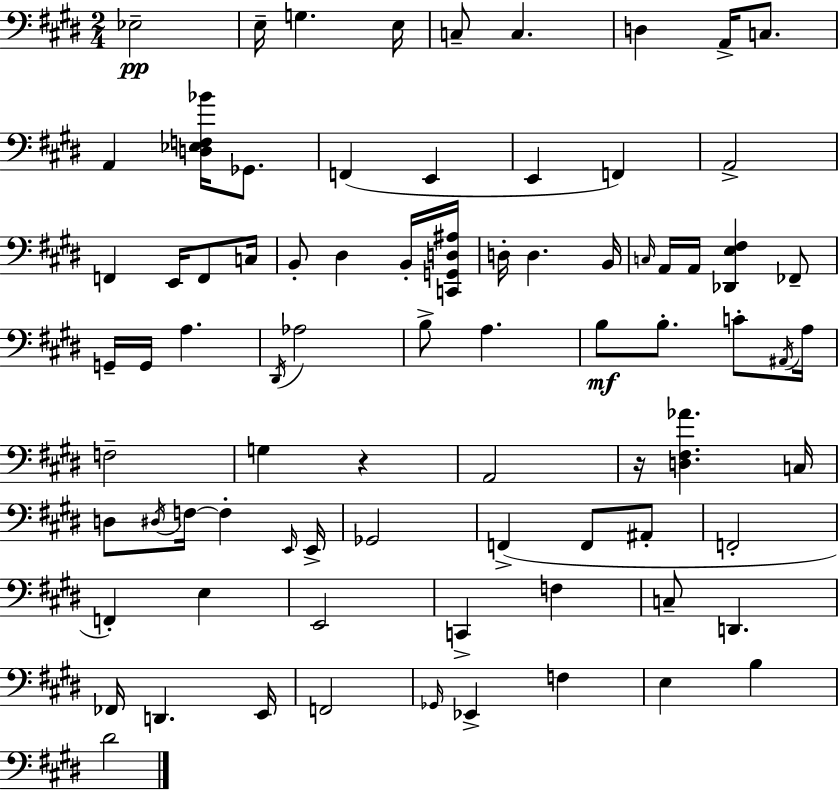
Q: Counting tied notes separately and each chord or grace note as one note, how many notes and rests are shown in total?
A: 80